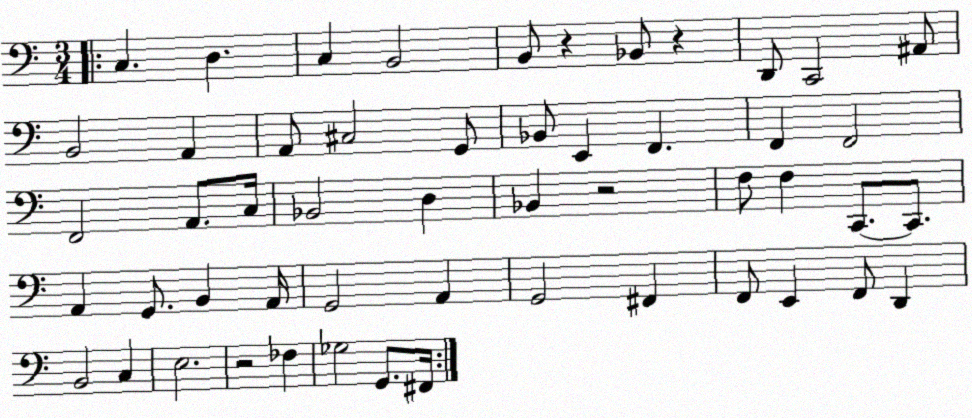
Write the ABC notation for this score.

X:1
T:
M:3/4
L:1/8
K:C clef=bass
|: C,3 D,3 | C,2 B,,4 | B,, z2 _B,, z2 | D,, C,,4 ^A,, |
B,,4 A,,2 | A,, ^C,4 G,, | _B,, E,,2 F,,3 | F,,2 F,,4 |
F,,4 A,,3/2 C,/2 | _B,,4 D,2 | _B,,2 z4 | F, F,2 C,,3/2- C,,3/2 |
A,,2 G,,3/2 B,,2 A,,/2 | G,,4 A,,2 | G,,4 ^F,,2 | F,, E,,2 F,, D,,2 |
B,,4 C,2 | E,6 | z4 _F,2 | _G,4 =G,,3/2 ^F,,/2 :|